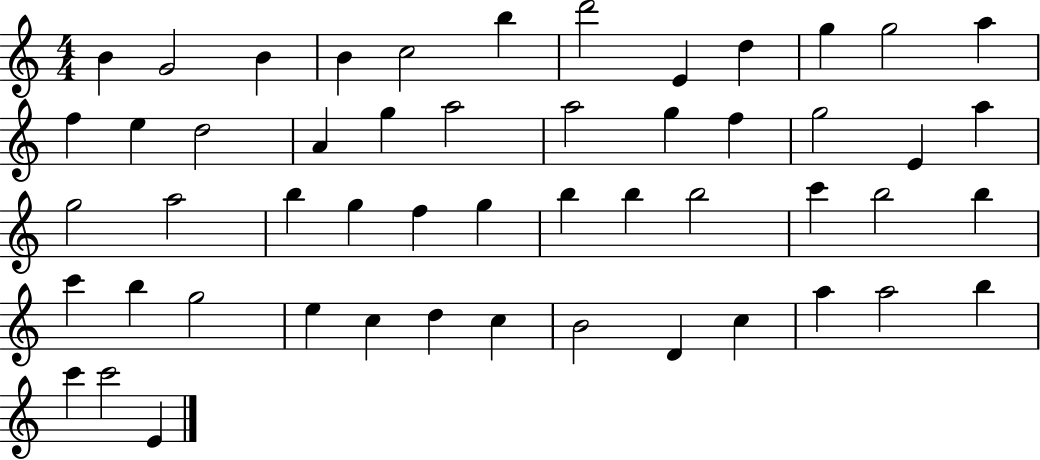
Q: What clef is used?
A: treble